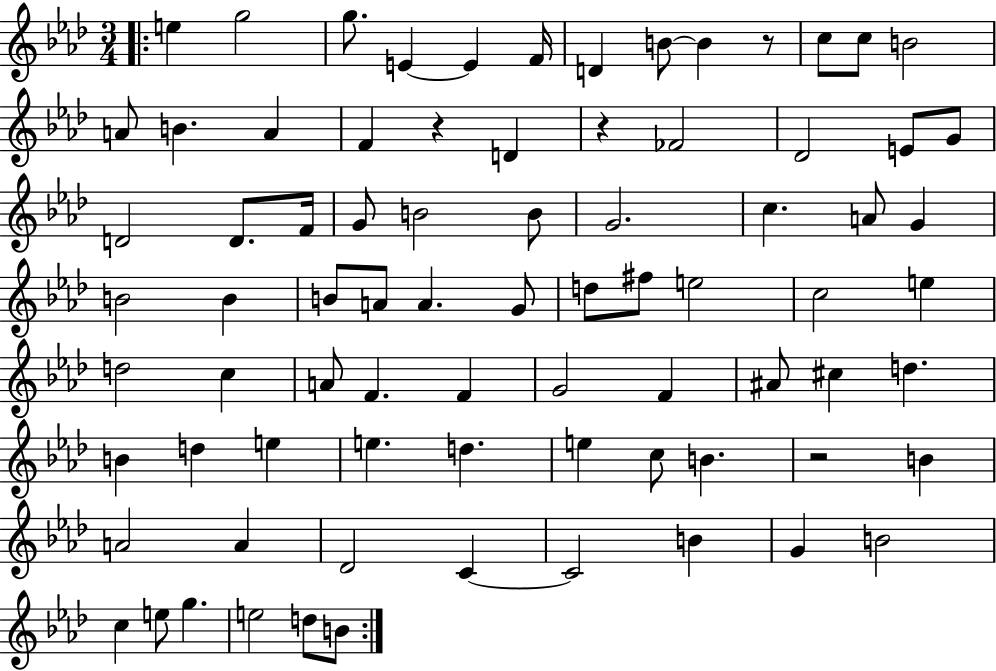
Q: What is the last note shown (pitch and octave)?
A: B4